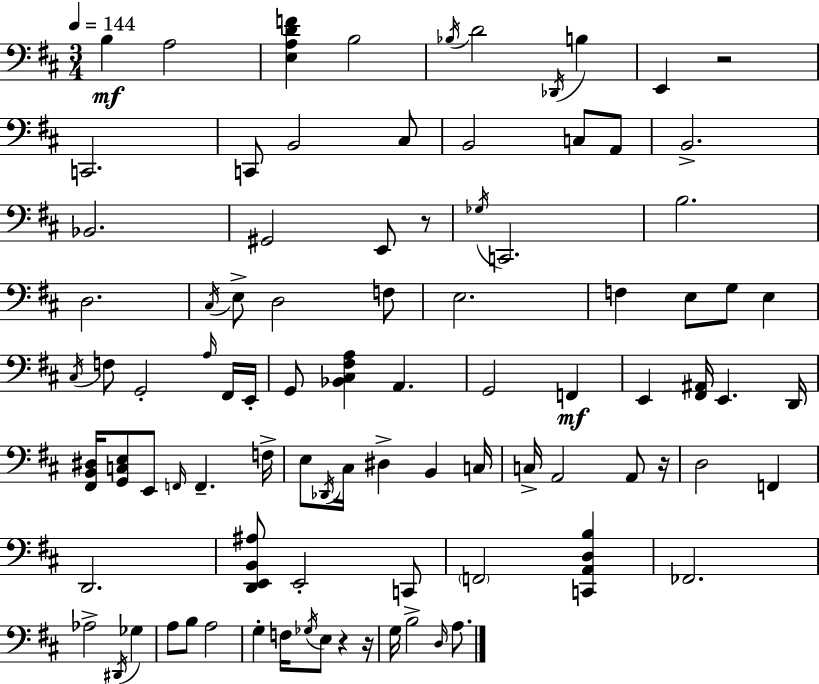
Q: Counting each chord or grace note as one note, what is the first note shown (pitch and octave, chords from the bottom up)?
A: B3